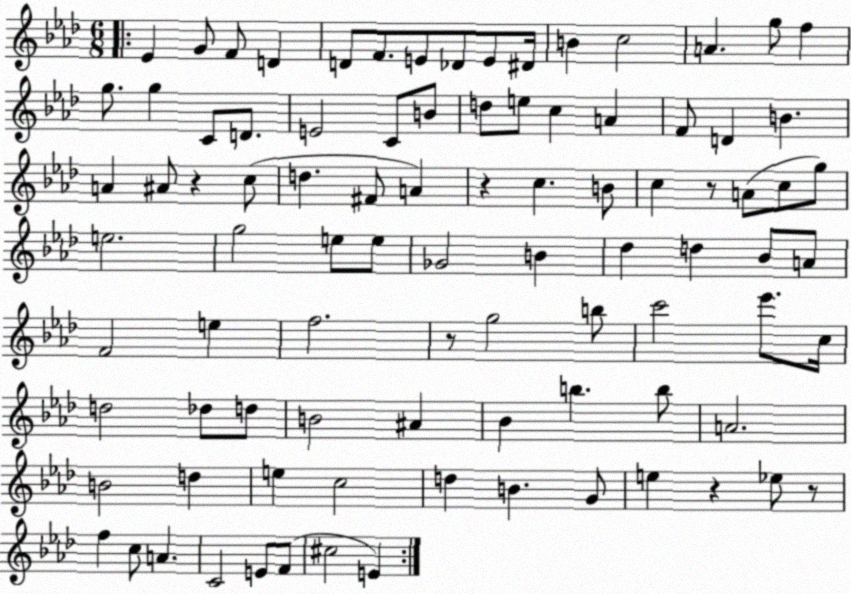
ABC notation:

X:1
T:
M:6/8
L:1/8
K:Ab
|: E2 G F =D2 | =D F3/2 =E _D =E ^D/2 | =B2 c4 | =A3 g f2 |
g3/2 g2 C =D3/2 | =E4 C =B | =d =e c2 =A2 | F =D2 =B3 |
=A2 ^A z2 (c | =d3 ^F =A2) | z2 c3 =B | c2 z (=A c g) |
=e6 | g4 =e =e | _G4 =B2 | d2 =d2 B =A |
F4 =e2 | f6 | z g4 =b | c'4 e'3/2 c/2 |
=d4 _d =d | =B4 ^A2 | B2 =b3 =b | =A6 |
=B4 =d2 | =e2 c4 | =d2 =B3 G | =e2 z2 _e z |
f2 c =A3 | C4 =E (F | ^c4 =E2) :|